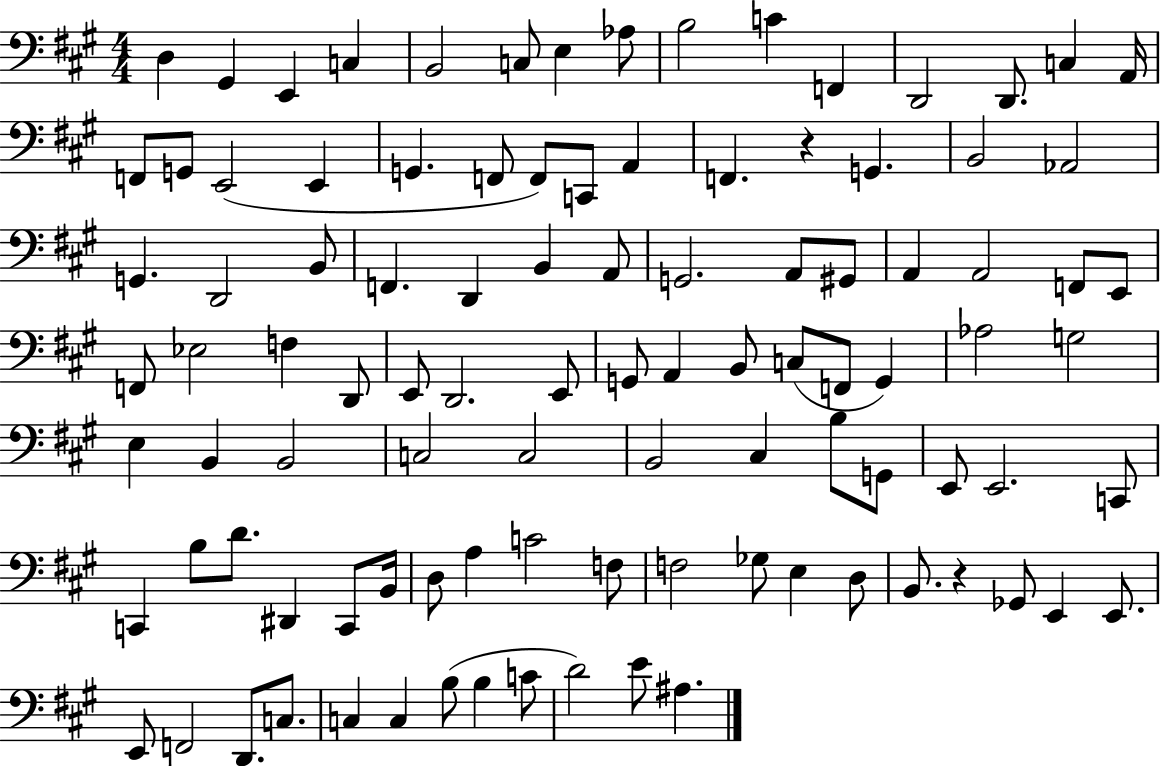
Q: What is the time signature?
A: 4/4